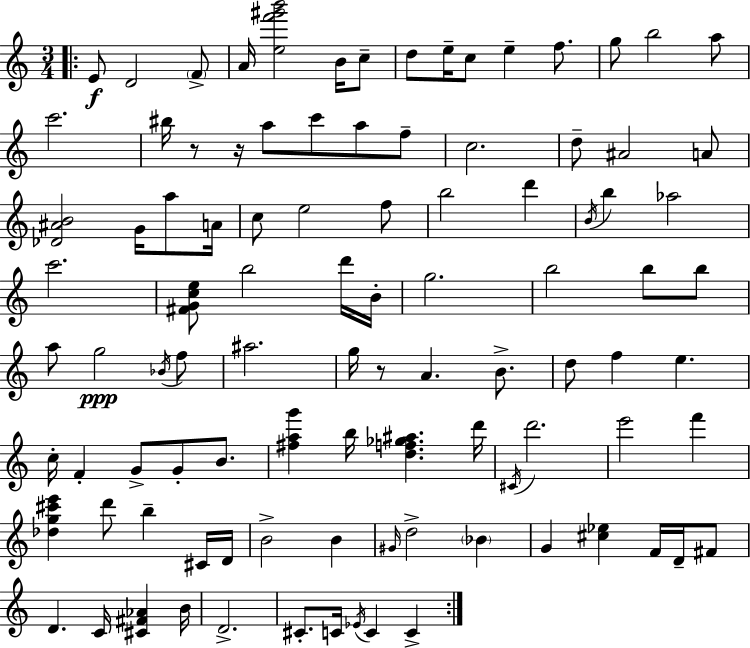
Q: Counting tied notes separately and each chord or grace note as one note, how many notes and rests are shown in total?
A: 98